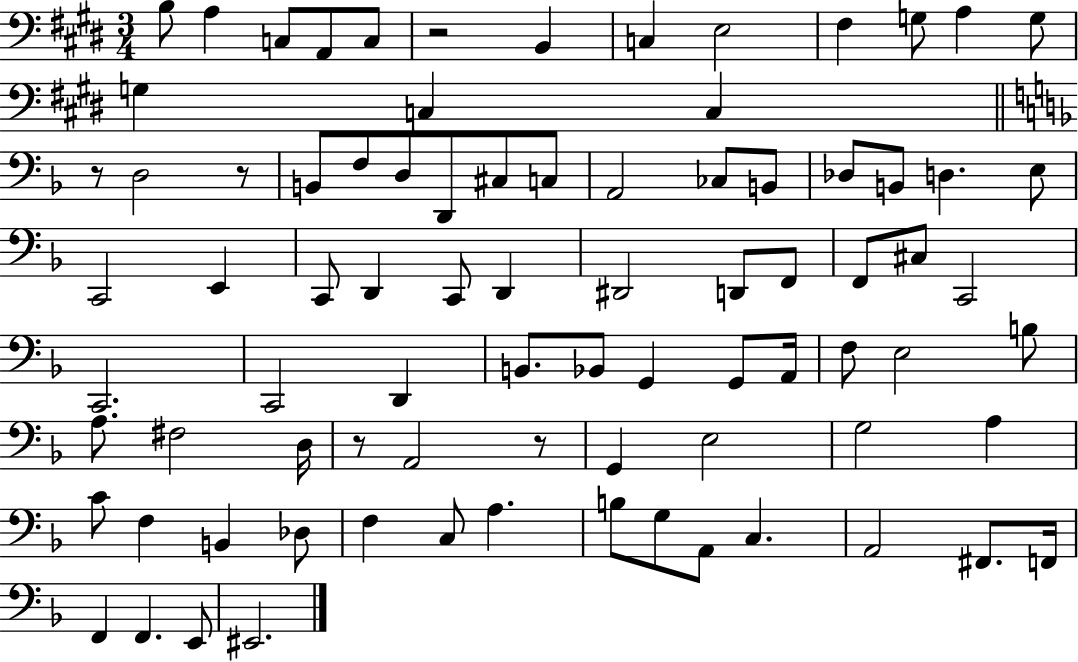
{
  \clef bass
  \numericTimeSignature
  \time 3/4
  \key e \major
  b8 a4 c8 a,8 c8 | r2 b,4 | c4 e2 | fis4 g8 a4 g8 | \break g4 c4 c4 | \bar "||" \break \key d \minor r8 d2 r8 | b,8 f8 d8 d,8 cis8 c8 | a,2 ces8 b,8 | des8 b,8 d4. e8 | \break c,2 e,4 | c,8 d,4 c,8 d,4 | dis,2 d,8 f,8 | f,8 cis8 c,2 | \break c,2. | c,2 d,4 | b,8. bes,8 g,4 g,8 a,16 | f8 e2 b8 | \break a8. fis2 d16 | r8 a,2 r8 | g,4 e2 | g2 a4 | \break c'8 f4 b,4 des8 | f4 c8 a4. | b8 g8 a,8 c4. | a,2 fis,8. f,16 | \break f,4 f,4. e,8 | eis,2. | \bar "|."
}